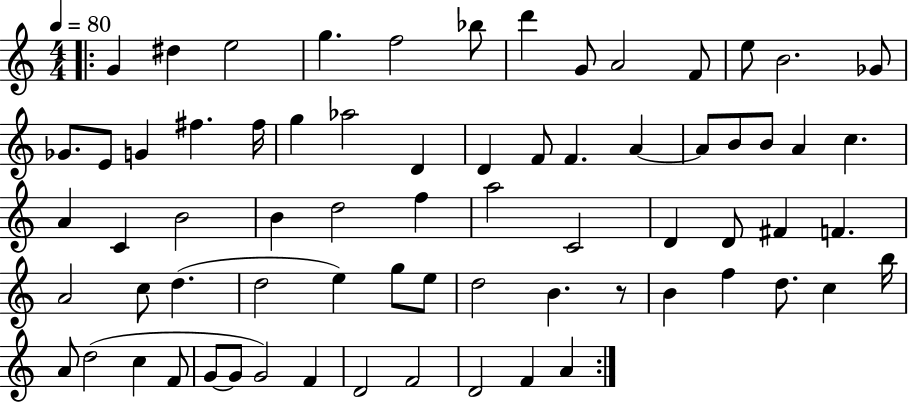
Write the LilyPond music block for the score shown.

{
  \clef treble
  \numericTimeSignature
  \time 4/4
  \key c \major
  \tempo 4 = 80
  \repeat volta 2 { \bar ".|:" g'4 dis''4 e''2 | g''4. f''2 bes''8 | d'''4 g'8 a'2 f'8 | e''8 b'2. ges'8 | \break ges'8. e'8 g'4 fis''4. fis''16 | g''4 aes''2 d'4 | d'4 f'8 f'4. a'4~ | a'8 b'8 b'8 a'4 c''4. | \break a'4 c'4 b'2 | b'4 d''2 f''4 | a''2 c'2 | d'4 d'8 fis'4 f'4. | \break a'2 c''8 d''4.( | d''2 e''4) g''8 e''8 | d''2 b'4. r8 | b'4 f''4 d''8. c''4 b''16 | \break a'8 d''2( c''4 f'8 | g'8~ g'8 g'2) f'4 | d'2 f'2 | d'2 f'4 a'4 | \break }
}